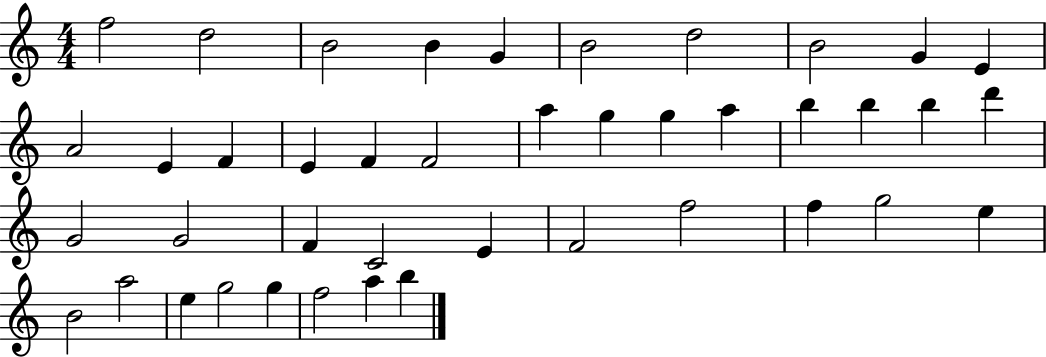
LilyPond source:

{
  \clef treble
  \numericTimeSignature
  \time 4/4
  \key c \major
  f''2 d''2 | b'2 b'4 g'4 | b'2 d''2 | b'2 g'4 e'4 | \break a'2 e'4 f'4 | e'4 f'4 f'2 | a''4 g''4 g''4 a''4 | b''4 b''4 b''4 d'''4 | \break g'2 g'2 | f'4 c'2 e'4 | f'2 f''2 | f''4 g''2 e''4 | \break b'2 a''2 | e''4 g''2 g''4 | f''2 a''4 b''4 | \bar "|."
}